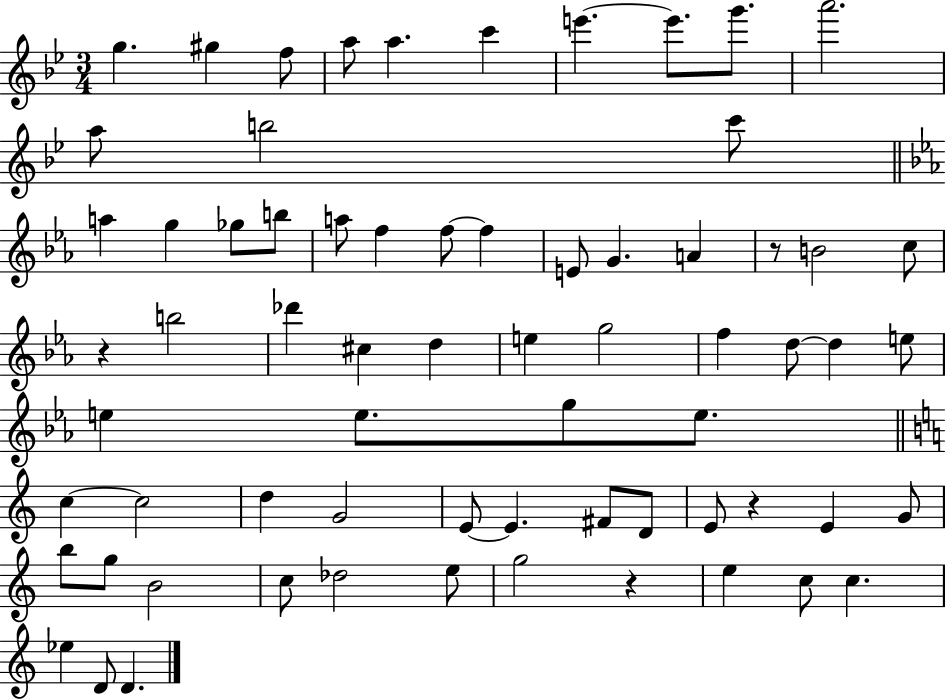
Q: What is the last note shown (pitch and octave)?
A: D4